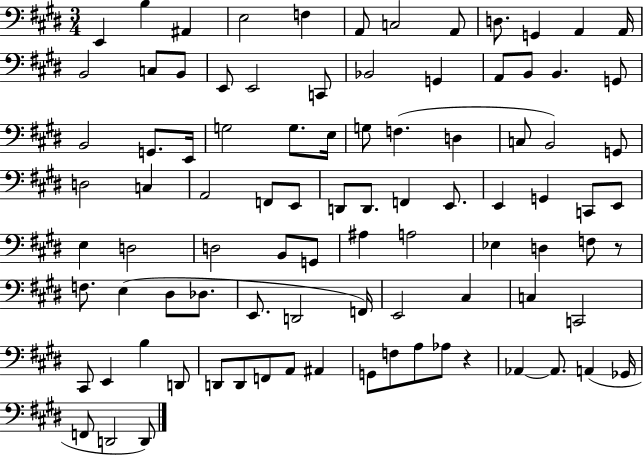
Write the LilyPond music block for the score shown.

{
  \clef bass
  \numericTimeSignature
  \time 3/4
  \key e \major
  e,4 b4 ais,4 | e2 f4 | a,8 c2 a,8 | d8. g,4 a,4 a,16 | \break b,2 c8 b,8 | e,8 e,2 c,8 | bes,2 g,4 | a,8 b,8 b,4. g,8 | \break b,2 g,8. e,16 | g2 g8. e16 | g8 f4.( d4 | c8 b,2) g,8 | \break d2 c4 | a,2 f,8 e,8 | d,8 d,8. f,4 e,8. | e,4 g,4 c,8 e,8 | \break e4 d2 | d2 b,8 g,8 | ais4 a2 | ees4 d4 f8 r8 | \break f8. e4( dis8 des8. | e,8. d,2 f,16) | e,2 cis4 | c4 c,2 | \break cis,8 e,4 b4 d,8 | d,8 d,8 f,8 a,8 ais,4 | g,8 f8 a8 aes8 r4 | aes,4~ aes,8. a,4( ges,16 | \break f,8 d,2 d,8) | \bar "|."
}